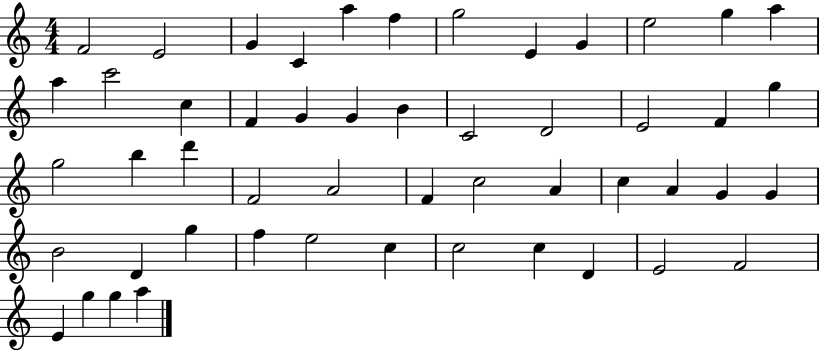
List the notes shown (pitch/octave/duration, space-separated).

F4/h E4/h G4/q C4/q A5/q F5/q G5/h E4/q G4/q E5/h G5/q A5/q A5/q C6/h C5/q F4/q G4/q G4/q B4/q C4/h D4/h E4/h F4/q G5/q G5/h B5/q D6/q F4/h A4/h F4/q C5/h A4/q C5/q A4/q G4/q G4/q B4/h D4/q G5/q F5/q E5/h C5/q C5/h C5/q D4/q E4/h F4/h E4/q G5/q G5/q A5/q